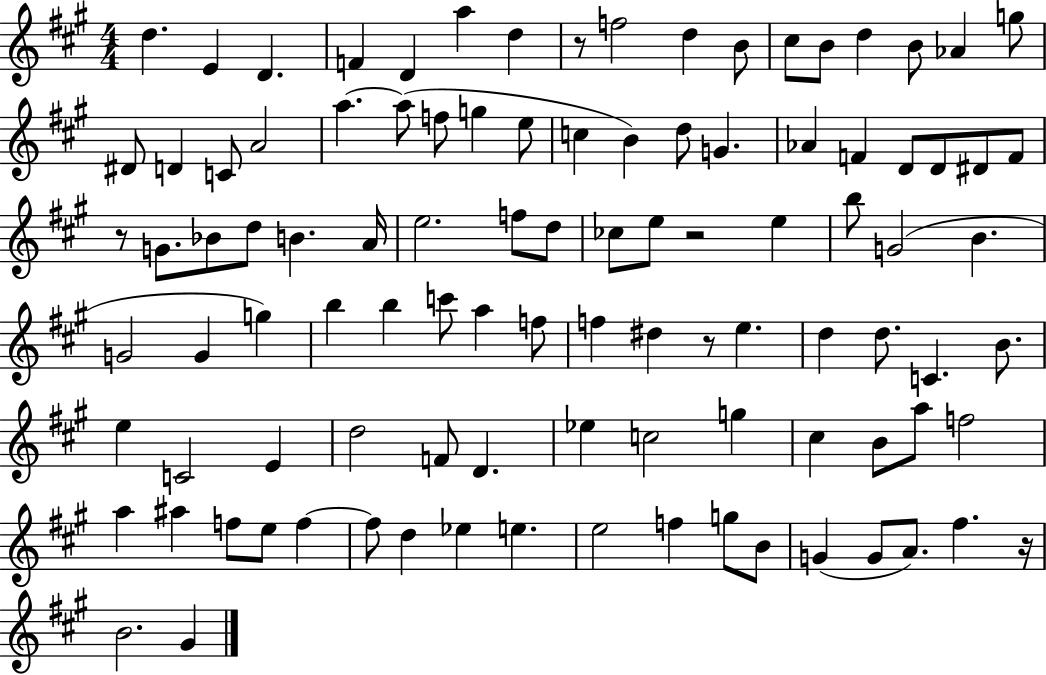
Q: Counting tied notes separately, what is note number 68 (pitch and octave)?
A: D5